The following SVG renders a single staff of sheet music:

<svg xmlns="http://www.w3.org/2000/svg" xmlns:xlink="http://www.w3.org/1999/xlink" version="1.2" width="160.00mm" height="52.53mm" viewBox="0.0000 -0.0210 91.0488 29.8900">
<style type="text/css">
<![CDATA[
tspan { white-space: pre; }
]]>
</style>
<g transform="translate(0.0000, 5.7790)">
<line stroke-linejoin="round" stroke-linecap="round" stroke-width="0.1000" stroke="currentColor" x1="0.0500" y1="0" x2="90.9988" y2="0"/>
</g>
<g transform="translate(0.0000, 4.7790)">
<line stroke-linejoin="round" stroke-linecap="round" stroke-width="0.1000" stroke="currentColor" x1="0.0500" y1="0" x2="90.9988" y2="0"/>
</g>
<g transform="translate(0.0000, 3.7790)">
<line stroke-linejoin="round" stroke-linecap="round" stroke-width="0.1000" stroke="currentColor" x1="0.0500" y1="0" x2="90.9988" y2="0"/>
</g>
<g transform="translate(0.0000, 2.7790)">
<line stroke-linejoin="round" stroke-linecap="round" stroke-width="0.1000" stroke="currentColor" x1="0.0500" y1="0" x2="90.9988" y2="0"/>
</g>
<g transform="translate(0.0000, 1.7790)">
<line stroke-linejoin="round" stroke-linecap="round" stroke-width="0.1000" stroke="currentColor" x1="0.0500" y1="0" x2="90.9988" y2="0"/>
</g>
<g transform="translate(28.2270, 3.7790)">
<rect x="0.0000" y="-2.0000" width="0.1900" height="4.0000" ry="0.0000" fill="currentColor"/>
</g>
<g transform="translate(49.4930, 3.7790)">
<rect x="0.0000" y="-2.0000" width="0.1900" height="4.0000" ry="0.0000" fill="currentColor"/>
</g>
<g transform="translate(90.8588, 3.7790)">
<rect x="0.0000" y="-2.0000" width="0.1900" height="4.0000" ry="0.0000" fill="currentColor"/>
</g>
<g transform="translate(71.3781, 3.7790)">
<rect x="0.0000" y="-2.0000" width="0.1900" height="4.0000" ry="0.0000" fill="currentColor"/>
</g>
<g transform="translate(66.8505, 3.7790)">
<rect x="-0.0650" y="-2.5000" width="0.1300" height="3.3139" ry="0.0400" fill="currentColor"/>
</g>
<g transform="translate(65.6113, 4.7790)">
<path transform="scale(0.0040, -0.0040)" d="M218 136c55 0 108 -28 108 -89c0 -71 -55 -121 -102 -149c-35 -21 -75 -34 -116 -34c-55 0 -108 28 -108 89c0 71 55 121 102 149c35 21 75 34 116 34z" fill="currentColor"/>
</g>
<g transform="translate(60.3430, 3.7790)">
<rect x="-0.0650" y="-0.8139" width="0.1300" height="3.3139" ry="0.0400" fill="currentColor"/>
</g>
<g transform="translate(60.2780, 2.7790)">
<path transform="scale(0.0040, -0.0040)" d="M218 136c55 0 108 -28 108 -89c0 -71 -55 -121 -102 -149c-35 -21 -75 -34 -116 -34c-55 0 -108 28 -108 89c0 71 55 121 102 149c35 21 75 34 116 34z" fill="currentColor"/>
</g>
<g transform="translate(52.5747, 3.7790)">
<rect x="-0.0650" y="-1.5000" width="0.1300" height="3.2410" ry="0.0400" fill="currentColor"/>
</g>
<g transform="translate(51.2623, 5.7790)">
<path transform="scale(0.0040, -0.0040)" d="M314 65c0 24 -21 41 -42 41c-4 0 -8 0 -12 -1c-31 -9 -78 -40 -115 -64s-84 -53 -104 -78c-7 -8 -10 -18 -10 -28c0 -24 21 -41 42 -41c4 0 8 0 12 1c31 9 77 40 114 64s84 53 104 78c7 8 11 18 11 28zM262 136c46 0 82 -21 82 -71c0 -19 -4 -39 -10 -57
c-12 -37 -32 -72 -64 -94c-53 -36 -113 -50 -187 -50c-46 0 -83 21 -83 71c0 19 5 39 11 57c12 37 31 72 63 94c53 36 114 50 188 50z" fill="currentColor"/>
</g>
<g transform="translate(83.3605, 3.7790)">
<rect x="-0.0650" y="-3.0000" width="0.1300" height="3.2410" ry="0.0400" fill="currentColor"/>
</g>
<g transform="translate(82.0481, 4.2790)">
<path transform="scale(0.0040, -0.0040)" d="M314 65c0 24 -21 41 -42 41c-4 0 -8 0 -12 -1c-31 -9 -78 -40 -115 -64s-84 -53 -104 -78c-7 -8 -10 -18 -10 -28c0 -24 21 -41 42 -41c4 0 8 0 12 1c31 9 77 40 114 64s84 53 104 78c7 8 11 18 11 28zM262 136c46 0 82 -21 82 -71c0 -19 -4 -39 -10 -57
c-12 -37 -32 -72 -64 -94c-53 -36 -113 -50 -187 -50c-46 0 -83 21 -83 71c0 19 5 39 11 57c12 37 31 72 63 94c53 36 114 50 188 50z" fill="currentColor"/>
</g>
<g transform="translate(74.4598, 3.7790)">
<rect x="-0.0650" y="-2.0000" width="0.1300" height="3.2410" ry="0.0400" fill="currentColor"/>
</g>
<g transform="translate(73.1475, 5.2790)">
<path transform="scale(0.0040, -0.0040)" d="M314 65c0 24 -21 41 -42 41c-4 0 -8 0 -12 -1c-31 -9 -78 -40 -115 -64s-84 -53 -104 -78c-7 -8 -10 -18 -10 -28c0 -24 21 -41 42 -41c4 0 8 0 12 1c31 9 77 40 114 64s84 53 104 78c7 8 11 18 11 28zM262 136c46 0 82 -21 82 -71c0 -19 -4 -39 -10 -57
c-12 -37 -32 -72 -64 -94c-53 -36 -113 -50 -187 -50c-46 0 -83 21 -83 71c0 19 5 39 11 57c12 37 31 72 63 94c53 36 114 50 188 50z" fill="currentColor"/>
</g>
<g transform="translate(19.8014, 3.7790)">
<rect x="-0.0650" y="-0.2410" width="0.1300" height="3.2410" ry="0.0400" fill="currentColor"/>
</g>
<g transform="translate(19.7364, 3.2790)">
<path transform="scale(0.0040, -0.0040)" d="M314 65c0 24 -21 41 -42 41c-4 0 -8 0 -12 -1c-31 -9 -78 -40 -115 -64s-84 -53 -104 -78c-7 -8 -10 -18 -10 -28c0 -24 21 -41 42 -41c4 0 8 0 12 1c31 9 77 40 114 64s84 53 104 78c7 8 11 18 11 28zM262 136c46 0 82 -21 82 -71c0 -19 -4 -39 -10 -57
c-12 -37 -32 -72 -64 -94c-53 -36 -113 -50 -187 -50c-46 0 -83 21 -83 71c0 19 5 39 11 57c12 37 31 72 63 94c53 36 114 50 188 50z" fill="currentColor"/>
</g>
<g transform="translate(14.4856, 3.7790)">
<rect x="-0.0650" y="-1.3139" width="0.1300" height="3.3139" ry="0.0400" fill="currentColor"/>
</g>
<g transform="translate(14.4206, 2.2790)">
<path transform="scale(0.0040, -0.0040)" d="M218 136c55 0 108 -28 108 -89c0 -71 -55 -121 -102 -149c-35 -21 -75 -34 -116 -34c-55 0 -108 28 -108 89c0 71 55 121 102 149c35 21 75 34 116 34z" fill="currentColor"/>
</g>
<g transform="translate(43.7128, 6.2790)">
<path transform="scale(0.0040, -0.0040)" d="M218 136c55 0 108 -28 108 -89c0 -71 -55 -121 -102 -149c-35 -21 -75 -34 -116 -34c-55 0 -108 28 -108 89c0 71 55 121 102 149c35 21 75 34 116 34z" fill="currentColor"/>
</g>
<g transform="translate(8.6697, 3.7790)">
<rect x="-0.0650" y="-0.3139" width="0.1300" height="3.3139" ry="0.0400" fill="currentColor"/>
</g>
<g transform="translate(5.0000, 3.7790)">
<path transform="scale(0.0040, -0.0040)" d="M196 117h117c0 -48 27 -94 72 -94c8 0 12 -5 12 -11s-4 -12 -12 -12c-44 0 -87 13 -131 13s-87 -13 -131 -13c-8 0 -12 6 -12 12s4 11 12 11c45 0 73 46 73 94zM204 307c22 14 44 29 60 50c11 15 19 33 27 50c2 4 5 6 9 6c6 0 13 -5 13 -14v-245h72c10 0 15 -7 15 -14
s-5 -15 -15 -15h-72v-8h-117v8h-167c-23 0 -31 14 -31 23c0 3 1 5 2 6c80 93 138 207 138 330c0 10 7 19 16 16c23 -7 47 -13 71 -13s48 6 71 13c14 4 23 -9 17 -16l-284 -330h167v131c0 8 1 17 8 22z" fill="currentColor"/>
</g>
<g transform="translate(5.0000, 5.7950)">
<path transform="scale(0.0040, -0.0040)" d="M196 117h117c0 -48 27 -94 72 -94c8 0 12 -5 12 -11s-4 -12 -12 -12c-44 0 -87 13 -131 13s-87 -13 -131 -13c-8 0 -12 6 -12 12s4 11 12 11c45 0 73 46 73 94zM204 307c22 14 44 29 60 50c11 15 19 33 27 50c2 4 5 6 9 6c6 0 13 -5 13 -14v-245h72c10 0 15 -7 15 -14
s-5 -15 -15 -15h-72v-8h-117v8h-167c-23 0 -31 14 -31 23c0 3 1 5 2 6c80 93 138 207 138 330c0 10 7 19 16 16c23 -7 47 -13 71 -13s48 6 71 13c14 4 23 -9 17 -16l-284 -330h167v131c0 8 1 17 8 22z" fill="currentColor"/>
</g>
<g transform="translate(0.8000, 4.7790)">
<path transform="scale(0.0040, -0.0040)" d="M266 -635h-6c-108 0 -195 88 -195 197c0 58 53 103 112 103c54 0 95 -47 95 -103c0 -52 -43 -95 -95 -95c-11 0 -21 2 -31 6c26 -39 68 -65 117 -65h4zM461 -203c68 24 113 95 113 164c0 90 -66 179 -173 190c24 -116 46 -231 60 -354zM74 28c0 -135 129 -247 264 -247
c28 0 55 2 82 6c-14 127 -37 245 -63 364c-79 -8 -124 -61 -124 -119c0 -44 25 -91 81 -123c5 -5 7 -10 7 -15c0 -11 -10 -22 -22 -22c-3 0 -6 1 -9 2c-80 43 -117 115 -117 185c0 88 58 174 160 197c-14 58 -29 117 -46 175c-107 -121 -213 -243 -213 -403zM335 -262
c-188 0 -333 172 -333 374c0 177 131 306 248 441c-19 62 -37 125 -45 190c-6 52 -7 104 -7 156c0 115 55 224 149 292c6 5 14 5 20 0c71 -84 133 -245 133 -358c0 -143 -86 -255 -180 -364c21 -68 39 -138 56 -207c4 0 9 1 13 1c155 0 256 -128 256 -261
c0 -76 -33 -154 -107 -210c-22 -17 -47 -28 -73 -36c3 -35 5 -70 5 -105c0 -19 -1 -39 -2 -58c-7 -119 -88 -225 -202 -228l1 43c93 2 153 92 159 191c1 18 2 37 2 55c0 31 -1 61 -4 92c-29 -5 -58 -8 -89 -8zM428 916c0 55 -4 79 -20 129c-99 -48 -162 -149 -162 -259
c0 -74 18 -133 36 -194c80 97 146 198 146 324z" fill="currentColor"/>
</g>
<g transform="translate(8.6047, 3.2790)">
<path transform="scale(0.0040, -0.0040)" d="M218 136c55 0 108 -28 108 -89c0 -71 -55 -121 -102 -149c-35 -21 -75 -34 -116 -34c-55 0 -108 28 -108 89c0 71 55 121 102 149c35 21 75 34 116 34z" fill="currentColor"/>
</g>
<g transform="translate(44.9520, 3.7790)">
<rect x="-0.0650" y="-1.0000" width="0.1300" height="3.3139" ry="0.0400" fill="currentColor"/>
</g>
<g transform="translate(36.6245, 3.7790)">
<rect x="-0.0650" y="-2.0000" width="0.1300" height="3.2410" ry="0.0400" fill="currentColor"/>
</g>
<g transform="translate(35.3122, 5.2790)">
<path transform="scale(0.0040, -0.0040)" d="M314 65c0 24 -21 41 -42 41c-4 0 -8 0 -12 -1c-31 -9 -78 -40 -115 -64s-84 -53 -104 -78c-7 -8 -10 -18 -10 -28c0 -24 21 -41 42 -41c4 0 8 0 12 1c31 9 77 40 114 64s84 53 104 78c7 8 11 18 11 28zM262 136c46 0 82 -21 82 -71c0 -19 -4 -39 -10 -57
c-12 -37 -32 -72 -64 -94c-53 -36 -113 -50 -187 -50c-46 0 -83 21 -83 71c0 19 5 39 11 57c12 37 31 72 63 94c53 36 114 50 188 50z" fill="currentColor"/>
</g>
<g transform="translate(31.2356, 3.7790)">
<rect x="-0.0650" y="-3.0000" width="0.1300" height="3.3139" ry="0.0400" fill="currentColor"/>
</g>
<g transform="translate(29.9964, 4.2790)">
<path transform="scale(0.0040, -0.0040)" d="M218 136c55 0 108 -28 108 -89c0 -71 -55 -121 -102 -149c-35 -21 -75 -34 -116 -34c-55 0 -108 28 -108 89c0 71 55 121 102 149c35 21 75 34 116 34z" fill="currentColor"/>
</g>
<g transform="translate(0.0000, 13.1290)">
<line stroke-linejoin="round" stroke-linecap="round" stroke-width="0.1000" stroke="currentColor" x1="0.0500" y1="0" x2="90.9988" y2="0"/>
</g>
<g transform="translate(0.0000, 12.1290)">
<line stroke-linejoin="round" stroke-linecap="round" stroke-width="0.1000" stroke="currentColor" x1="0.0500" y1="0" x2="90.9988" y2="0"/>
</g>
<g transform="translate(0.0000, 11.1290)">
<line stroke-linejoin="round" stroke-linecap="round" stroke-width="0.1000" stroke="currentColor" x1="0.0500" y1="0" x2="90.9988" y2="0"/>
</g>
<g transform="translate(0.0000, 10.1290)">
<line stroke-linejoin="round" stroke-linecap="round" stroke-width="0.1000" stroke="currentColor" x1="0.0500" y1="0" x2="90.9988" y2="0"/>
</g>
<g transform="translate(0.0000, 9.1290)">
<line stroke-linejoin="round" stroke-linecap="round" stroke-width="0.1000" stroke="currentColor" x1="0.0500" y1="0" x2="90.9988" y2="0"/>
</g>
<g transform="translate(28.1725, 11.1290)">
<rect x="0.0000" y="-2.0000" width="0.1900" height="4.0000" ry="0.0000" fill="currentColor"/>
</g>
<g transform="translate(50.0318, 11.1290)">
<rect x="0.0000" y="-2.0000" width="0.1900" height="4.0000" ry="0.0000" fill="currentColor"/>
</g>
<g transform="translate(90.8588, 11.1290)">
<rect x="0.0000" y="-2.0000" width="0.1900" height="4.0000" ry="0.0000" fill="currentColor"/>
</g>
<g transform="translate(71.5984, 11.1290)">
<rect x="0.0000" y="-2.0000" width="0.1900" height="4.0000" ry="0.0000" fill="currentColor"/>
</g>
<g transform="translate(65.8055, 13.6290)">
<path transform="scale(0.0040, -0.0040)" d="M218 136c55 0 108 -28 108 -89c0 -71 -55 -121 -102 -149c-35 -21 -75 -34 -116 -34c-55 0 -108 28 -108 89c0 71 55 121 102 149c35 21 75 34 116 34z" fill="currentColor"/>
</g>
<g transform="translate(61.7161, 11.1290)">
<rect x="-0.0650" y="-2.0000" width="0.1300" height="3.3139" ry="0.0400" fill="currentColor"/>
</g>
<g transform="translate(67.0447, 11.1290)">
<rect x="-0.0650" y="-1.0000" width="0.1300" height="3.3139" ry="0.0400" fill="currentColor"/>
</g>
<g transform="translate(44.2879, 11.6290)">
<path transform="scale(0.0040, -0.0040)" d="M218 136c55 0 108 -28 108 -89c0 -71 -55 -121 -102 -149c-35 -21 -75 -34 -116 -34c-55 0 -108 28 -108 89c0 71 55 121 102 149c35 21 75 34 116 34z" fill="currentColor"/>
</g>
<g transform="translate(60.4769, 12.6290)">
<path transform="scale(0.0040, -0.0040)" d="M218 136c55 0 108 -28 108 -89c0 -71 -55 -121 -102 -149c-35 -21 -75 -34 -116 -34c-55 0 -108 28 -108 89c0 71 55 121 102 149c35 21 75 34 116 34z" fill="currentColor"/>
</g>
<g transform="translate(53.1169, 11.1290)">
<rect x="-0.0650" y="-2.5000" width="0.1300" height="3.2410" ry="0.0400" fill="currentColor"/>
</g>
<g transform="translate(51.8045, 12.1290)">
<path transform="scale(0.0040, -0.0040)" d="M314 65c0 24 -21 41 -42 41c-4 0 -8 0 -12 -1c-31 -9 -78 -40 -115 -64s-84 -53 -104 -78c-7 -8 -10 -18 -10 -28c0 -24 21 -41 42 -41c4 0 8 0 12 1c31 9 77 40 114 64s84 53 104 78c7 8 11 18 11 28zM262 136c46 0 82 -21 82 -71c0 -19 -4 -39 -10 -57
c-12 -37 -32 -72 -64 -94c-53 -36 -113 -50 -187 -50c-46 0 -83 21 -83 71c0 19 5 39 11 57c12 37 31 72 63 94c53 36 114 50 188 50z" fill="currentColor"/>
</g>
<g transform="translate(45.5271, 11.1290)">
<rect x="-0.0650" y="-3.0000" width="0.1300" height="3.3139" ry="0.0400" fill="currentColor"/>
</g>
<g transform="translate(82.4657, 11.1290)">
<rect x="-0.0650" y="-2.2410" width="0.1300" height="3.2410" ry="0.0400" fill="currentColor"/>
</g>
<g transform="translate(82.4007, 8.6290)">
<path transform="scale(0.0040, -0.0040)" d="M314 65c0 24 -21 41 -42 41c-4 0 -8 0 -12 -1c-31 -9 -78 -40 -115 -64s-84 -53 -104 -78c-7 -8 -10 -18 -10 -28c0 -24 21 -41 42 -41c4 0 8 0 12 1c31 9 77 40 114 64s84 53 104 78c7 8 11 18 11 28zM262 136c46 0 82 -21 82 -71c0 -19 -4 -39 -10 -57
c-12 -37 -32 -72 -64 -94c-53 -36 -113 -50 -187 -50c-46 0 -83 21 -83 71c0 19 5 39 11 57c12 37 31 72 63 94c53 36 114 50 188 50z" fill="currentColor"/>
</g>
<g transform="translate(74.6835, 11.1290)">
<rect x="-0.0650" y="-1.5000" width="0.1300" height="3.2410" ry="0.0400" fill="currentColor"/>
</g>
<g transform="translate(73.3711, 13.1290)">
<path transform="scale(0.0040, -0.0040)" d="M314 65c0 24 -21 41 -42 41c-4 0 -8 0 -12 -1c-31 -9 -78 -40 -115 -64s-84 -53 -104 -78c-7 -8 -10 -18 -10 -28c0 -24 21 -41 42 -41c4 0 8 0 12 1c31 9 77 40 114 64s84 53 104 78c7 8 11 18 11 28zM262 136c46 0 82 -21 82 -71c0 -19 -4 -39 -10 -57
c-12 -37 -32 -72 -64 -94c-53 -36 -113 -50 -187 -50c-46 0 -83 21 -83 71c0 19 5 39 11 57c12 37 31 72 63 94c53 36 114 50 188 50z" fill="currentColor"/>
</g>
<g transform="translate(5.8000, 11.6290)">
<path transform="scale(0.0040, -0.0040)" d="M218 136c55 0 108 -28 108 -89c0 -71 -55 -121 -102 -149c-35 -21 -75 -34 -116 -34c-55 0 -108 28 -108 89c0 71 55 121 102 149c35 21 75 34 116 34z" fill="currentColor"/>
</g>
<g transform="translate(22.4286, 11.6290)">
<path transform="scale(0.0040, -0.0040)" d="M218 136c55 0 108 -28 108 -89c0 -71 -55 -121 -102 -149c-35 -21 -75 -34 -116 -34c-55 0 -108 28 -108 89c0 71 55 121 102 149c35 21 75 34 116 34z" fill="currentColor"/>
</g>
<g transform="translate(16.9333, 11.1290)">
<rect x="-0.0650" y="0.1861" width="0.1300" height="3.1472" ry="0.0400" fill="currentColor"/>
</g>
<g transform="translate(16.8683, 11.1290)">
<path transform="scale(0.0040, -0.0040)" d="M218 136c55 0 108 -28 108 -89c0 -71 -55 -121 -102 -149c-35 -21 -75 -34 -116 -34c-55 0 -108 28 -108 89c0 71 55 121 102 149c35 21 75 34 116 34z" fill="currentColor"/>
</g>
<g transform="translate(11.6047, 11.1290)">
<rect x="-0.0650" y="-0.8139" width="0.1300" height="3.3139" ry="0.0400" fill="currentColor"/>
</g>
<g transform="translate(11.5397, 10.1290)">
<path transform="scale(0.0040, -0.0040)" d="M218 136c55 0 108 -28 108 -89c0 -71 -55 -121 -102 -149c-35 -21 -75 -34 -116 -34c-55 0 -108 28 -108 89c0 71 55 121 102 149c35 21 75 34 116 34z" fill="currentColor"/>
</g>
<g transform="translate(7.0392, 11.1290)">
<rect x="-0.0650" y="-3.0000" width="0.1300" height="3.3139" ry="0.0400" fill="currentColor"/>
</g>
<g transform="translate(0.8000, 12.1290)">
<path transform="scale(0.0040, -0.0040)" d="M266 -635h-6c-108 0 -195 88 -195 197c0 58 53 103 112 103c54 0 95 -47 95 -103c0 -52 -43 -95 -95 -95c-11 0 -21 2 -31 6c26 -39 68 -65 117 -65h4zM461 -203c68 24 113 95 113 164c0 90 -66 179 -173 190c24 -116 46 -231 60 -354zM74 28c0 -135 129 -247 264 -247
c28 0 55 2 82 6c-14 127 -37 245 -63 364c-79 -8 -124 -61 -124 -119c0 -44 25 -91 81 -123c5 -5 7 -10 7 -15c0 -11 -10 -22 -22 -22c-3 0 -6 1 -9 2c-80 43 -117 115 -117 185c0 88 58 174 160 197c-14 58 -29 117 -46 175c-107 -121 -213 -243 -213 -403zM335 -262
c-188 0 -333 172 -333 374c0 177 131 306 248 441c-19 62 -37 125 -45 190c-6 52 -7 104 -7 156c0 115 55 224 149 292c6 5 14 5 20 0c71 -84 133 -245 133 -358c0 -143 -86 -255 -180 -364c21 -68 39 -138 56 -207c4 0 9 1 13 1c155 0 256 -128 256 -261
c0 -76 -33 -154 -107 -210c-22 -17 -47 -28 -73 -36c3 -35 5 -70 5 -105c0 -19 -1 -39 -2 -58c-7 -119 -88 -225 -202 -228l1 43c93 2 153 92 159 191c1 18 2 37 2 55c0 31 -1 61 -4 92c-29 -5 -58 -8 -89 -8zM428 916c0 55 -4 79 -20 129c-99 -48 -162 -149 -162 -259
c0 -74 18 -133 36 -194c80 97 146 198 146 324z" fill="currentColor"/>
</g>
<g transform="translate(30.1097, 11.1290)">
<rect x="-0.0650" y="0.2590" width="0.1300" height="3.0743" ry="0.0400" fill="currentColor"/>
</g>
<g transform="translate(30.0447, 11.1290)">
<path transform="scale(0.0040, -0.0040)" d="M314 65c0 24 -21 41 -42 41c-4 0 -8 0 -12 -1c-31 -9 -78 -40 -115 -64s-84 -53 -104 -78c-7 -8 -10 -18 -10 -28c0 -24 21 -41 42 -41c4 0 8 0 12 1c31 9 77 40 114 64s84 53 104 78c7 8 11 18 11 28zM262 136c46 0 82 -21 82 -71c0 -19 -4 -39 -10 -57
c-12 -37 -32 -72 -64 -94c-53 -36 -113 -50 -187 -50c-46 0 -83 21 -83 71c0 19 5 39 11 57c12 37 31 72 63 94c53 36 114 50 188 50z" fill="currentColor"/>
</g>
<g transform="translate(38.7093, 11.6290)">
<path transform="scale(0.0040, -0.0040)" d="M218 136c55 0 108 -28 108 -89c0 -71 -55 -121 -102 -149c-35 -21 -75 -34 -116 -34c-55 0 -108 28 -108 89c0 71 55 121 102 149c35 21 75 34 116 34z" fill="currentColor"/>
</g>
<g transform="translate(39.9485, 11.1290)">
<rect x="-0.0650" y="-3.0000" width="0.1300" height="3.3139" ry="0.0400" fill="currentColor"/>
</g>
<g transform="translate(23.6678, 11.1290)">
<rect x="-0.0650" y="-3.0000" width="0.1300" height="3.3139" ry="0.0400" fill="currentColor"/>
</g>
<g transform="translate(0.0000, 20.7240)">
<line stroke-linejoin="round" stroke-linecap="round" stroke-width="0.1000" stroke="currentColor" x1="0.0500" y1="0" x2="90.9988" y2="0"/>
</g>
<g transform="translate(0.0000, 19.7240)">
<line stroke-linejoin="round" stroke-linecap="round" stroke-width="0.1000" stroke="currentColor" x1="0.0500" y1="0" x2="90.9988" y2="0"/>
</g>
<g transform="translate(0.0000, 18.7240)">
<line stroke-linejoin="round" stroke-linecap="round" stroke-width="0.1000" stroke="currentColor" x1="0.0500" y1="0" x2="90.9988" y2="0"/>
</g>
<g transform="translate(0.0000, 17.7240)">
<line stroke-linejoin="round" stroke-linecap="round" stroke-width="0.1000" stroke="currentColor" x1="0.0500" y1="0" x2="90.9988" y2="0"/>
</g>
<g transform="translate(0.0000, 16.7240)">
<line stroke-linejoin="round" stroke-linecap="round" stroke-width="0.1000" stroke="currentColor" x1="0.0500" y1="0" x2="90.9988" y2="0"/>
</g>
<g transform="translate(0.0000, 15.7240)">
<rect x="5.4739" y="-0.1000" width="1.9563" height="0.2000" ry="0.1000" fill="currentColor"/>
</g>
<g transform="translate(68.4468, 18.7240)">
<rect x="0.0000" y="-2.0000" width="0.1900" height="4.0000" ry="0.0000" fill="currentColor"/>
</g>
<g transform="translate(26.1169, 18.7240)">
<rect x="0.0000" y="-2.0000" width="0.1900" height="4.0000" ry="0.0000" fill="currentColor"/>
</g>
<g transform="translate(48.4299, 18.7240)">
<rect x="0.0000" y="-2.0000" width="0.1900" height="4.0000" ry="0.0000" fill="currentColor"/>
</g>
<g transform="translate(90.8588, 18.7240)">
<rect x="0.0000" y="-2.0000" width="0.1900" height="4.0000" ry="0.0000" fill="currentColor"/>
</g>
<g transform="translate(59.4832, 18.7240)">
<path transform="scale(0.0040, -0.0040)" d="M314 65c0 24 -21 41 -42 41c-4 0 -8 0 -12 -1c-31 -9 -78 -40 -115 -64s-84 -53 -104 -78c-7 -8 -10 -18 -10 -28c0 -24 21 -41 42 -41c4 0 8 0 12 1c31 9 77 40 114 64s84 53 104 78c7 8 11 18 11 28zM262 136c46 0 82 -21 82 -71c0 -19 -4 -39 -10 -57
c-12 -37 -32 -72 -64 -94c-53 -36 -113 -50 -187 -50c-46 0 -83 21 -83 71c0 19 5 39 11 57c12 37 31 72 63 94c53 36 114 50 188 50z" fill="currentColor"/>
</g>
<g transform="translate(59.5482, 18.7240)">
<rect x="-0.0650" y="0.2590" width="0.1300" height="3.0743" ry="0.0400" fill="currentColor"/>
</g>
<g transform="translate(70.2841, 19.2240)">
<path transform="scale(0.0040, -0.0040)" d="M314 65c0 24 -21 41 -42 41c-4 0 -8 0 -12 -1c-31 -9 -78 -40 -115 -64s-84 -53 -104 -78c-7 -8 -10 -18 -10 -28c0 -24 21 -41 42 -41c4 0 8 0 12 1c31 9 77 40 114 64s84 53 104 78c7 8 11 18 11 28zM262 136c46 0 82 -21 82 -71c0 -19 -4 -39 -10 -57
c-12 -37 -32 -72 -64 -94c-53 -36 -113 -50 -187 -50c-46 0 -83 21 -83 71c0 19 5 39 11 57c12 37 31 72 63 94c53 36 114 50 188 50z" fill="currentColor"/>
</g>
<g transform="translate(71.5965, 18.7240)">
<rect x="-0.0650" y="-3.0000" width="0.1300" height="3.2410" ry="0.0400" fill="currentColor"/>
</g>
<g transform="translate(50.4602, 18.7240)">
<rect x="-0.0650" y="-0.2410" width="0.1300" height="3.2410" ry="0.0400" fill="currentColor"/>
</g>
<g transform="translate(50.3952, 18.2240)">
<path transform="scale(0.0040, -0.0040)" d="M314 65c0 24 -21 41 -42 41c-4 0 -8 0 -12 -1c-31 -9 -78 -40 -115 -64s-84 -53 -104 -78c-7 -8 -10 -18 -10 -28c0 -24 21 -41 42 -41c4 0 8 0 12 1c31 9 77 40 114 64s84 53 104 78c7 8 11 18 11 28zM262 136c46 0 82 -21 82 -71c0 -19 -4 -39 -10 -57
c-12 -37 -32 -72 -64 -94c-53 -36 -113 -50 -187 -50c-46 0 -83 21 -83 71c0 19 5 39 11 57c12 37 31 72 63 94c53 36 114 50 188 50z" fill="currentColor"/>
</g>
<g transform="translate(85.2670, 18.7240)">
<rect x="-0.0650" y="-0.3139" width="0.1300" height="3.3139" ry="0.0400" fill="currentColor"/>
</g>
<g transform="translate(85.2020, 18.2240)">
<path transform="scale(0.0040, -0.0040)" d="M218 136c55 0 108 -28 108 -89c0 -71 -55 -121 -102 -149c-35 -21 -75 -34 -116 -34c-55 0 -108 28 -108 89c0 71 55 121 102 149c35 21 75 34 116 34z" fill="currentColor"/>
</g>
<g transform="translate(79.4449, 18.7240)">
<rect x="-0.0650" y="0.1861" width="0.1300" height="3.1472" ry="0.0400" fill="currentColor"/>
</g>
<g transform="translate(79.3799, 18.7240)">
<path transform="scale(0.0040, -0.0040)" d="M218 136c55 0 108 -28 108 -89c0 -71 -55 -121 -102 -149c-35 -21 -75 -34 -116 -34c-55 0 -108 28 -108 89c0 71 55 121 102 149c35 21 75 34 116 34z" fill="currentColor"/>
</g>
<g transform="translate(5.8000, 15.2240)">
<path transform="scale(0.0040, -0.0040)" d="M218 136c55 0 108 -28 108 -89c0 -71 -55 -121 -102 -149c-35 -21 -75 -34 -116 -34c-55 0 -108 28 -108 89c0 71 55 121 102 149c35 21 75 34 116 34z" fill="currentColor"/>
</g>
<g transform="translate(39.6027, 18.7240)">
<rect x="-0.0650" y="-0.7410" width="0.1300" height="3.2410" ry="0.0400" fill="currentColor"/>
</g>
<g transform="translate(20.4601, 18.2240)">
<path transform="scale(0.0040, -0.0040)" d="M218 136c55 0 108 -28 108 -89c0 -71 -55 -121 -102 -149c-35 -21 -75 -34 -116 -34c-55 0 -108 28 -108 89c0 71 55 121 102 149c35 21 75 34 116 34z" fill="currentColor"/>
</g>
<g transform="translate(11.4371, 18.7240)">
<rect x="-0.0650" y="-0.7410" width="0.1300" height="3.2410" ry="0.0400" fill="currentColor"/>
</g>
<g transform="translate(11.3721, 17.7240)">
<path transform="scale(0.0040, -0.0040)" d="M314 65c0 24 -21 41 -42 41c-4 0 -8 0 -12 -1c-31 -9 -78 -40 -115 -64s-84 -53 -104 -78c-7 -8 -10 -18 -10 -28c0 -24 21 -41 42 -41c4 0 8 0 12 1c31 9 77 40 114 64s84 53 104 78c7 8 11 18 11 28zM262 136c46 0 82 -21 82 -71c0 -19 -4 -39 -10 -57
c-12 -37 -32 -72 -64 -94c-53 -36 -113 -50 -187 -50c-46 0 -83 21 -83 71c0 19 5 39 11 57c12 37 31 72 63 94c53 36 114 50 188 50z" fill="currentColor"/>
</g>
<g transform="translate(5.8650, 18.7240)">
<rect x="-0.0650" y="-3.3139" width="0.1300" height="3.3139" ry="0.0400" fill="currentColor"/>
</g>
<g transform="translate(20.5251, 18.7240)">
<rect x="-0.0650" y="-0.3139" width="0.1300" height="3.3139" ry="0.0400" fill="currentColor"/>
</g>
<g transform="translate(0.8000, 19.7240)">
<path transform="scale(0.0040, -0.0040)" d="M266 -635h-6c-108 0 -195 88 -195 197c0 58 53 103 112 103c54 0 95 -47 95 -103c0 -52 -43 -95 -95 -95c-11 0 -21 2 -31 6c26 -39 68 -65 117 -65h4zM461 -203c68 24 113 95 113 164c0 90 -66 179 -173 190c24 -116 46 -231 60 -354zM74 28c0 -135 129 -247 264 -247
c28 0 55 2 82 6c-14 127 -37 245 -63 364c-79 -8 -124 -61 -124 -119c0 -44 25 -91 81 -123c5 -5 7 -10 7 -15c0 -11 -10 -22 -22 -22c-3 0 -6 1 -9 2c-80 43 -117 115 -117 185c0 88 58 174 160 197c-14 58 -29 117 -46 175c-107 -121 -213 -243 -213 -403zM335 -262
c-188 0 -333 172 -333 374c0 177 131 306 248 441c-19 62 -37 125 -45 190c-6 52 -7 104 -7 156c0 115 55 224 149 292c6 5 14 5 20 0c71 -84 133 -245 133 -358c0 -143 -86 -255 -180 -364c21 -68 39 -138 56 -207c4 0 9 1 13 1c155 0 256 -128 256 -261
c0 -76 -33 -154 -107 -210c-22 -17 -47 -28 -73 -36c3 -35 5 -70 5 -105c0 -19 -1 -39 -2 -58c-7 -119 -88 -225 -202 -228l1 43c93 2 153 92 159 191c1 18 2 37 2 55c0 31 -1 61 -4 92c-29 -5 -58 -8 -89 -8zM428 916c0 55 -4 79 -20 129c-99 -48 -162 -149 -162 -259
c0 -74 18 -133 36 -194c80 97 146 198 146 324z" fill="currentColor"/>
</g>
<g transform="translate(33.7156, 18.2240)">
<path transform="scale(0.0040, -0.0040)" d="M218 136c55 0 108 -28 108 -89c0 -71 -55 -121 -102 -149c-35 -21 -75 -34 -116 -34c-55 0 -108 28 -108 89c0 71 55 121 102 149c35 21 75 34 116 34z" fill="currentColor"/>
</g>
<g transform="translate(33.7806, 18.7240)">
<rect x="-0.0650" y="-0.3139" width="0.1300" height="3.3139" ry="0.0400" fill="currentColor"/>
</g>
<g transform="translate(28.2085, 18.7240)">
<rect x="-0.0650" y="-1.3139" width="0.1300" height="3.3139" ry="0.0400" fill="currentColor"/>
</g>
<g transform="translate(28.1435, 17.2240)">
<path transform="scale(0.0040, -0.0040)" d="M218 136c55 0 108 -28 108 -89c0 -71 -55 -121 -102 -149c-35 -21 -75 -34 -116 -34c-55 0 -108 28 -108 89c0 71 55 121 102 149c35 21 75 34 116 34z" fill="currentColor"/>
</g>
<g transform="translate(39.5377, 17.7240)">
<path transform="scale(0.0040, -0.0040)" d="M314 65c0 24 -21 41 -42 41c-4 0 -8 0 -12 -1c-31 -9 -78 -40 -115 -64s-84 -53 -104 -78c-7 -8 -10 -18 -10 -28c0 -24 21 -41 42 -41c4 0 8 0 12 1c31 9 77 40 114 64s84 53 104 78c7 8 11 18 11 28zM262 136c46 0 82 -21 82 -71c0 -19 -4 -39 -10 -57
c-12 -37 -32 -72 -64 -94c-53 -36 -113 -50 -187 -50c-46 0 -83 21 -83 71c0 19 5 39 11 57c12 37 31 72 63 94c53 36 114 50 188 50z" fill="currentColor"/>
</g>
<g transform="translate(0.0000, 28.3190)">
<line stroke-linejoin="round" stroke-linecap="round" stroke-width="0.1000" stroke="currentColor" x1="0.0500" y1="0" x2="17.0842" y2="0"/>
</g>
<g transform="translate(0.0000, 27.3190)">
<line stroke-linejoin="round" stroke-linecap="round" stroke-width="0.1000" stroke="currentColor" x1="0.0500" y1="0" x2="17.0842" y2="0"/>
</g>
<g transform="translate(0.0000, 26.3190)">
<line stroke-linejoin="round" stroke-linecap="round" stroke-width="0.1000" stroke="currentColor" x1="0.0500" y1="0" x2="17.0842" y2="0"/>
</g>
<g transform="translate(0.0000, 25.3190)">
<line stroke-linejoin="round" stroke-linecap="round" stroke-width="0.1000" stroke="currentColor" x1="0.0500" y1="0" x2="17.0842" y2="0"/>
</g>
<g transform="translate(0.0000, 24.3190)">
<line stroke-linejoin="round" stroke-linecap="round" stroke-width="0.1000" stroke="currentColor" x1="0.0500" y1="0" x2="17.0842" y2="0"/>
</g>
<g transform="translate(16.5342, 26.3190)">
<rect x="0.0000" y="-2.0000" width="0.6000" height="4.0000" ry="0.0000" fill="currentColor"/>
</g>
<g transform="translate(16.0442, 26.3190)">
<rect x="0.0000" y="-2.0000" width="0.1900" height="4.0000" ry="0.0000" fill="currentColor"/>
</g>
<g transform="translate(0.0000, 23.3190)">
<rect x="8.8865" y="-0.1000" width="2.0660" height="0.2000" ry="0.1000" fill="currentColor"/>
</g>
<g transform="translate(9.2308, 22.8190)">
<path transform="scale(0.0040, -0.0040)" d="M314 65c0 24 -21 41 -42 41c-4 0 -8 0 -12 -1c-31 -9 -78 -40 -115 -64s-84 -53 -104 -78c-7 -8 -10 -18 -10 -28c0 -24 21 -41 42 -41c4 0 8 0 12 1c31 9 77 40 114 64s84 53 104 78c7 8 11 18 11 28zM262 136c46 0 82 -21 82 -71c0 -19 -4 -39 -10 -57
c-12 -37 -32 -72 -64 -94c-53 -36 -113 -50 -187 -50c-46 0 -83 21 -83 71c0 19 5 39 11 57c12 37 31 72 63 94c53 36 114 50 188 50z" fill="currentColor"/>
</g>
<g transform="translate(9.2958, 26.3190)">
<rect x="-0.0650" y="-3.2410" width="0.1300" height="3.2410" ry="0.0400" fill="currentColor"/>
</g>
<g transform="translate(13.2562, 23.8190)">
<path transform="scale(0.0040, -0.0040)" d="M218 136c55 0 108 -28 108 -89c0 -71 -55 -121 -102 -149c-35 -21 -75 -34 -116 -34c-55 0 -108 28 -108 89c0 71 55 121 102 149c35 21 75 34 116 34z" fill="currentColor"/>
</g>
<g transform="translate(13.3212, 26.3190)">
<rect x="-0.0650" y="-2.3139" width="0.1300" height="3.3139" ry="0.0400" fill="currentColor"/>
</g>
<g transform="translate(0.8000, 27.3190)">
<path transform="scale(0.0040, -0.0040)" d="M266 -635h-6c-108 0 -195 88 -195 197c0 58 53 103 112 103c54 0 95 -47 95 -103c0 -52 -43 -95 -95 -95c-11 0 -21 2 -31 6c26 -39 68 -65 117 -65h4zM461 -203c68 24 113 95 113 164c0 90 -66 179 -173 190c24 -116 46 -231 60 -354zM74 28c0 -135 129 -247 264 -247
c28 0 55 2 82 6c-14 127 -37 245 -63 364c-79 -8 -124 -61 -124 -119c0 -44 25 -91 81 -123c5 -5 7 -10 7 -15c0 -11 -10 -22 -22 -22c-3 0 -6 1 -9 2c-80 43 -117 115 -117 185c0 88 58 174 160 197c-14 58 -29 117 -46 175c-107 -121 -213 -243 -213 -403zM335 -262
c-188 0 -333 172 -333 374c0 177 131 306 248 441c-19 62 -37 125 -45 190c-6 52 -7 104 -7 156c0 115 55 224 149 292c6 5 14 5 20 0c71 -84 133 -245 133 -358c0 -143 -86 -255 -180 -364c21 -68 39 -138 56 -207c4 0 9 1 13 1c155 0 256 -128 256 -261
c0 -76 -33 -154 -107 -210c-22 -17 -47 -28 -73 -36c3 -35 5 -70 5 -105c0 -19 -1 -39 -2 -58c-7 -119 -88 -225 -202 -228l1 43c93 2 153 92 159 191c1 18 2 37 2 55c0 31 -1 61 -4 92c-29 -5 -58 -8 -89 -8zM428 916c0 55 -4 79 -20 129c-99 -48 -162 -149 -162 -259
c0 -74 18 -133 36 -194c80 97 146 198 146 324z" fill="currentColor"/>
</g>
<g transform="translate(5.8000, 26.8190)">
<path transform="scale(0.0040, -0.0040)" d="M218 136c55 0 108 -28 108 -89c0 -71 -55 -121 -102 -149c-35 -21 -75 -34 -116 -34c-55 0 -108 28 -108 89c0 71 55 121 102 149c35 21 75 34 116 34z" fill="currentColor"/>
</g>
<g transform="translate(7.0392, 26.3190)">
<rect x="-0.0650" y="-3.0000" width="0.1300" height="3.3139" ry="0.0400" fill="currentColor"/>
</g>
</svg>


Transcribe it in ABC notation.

X:1
T:
M:4/4
L:1/8
K:C
c2 e2 c4 | A2 F4 D2 | E4 d2 G2 | F4 A4 |
A2 d2 B2 A2 | B4 A2 A2 | G4 F2 D2 | E4 g4 |
b2 d4 c2 | e2 c2 d4 | c4 B4 | A4 B2 c2 |
A2 b4 g2 |]